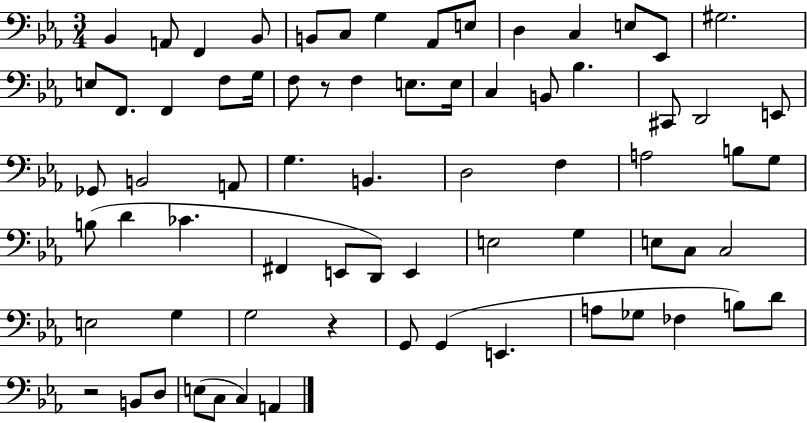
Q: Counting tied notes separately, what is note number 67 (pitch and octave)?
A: C3